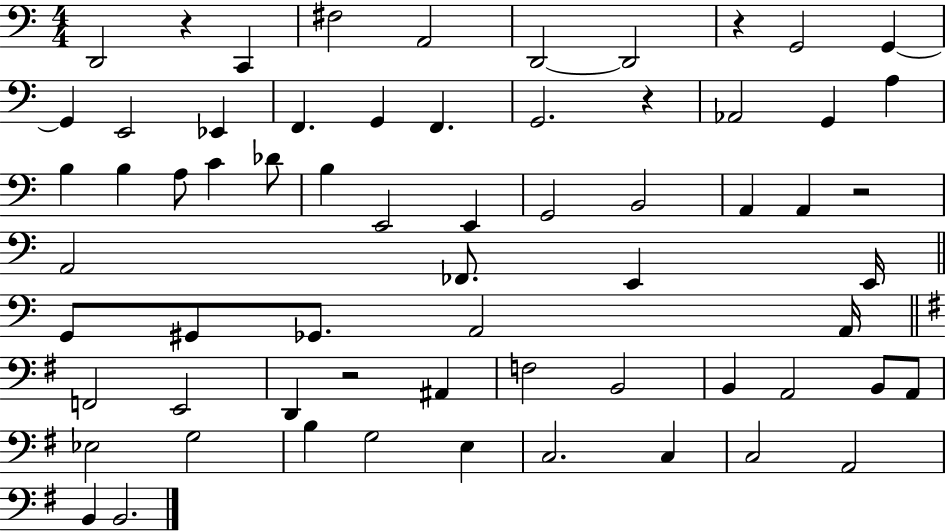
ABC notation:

X:1
T:
M:4/4
L:1/8
K:C clef=bass
D,,4 z2 C,,2 | ^F,4 A,,4 | D,,4- D,,4 | z2 G,,4 G,,2- |
G,,2 E,,4 _E,,2 | F,,3 G,,2 F,,3 | G,,6 z2 | _A,,4 G,,2 =A,2 |
B,2 B,2 A, C2 _D | B,2 E,,4 E,,2 | G,,4 B,,4 | A,,2 A,,2 z4 |
A,,4 _F,,3/2 E,,2 E,,/2 ||
K:Am clef=bass
G,, ^G,, _G,,3/2 A,,4 A,,/2 ||
K:Em clef=bass
=F,,4 E,,4 | D,,2 z4 ^A,,2 | =F,4 B,,4 | B,,2 A,,4 B,, A,, |
_E,4 G,4 | B,2 G,4 E,2 | C,6 C,2 | C,4 A,,4 |
B,,2 B,,6 |]